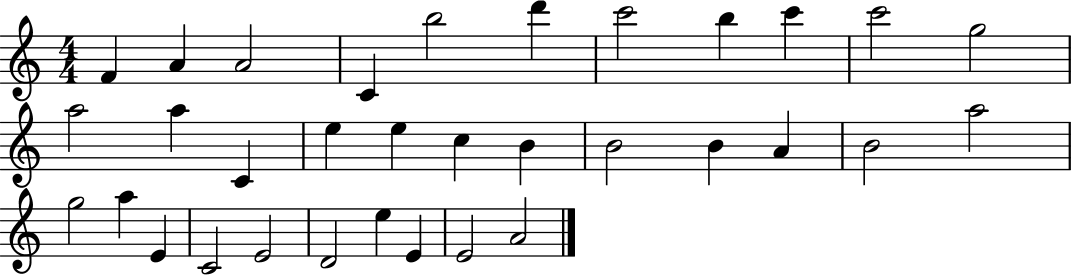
{
  \clef treble
  \numericTimeSignature
  \time 4/4
  \key c \major
  f'4 a'4 a'2 | c'4 b''2 d'''4 | c'''2 b''4 c'''4 | c'''2 g''2 | \break a''2 a''4 c'4 | e''4 e''4 c''4 b'4 | b'2 b'4 a'4 | b'2 a''2 | \break g''2 a''4 e'4 | c'2 e'2 | d'2 e''4 e'4 | e'2 a'2 | \break \bar "|."
}